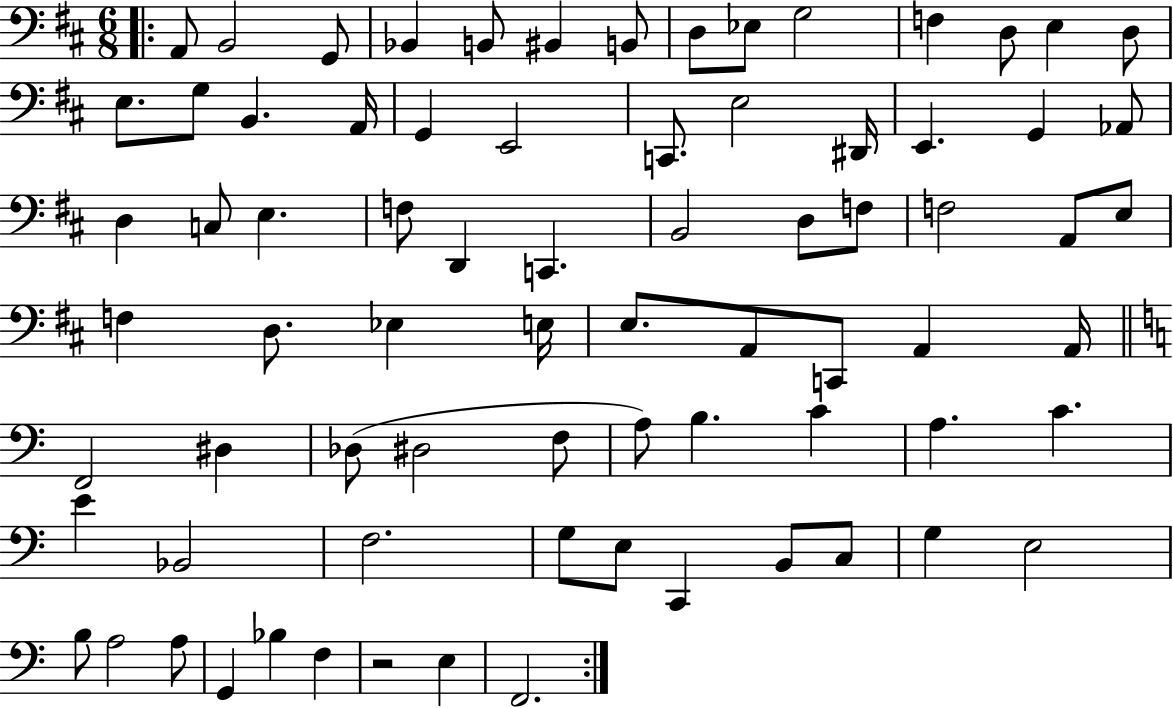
A2/e B2/h G2/e Bb2/q B2/e B#2/q B2/e D3/e Eb3/e G3/h F3/q D3/e E3/q D3/e E3/e. G3/e B2/q. A2/s G2/q E2/h C2/e. E3/h D#2/s E2/q. G2/q Ab2/e D3/q C3/e E3/q. F3/e D2/q C2/q. B2/h D3/e F3/e F3/h A2/e E3/e F3/q D3/e. Eb3/q E3/s E3/e. A2/e C2/e A2/q A2/s F2/h D#3/q Db3/e D#3/h F3/e A3/e B3/q. C4/q A3/q. C4/q. E4/q Bb2/h F3/h. G3/e E3/e C2/q B2/e C3/e G3/q E3/h B3/e A3/h A3/e G2/q Bb3/q F3/q R/h E3/q F2/h.